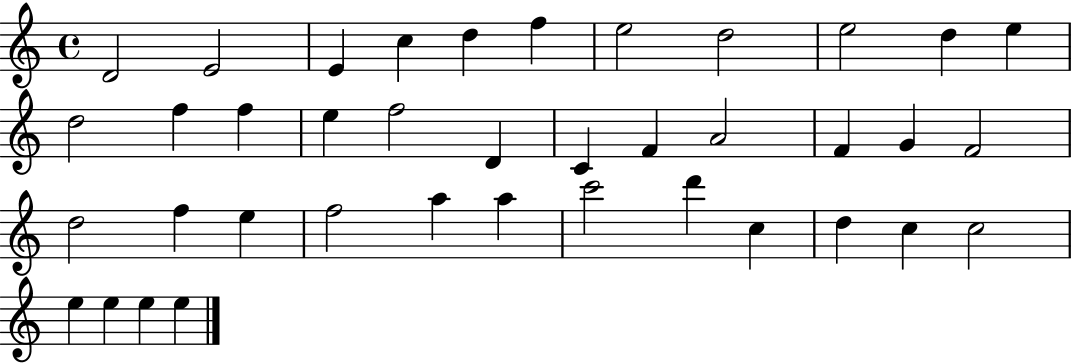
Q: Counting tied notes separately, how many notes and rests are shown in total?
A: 39